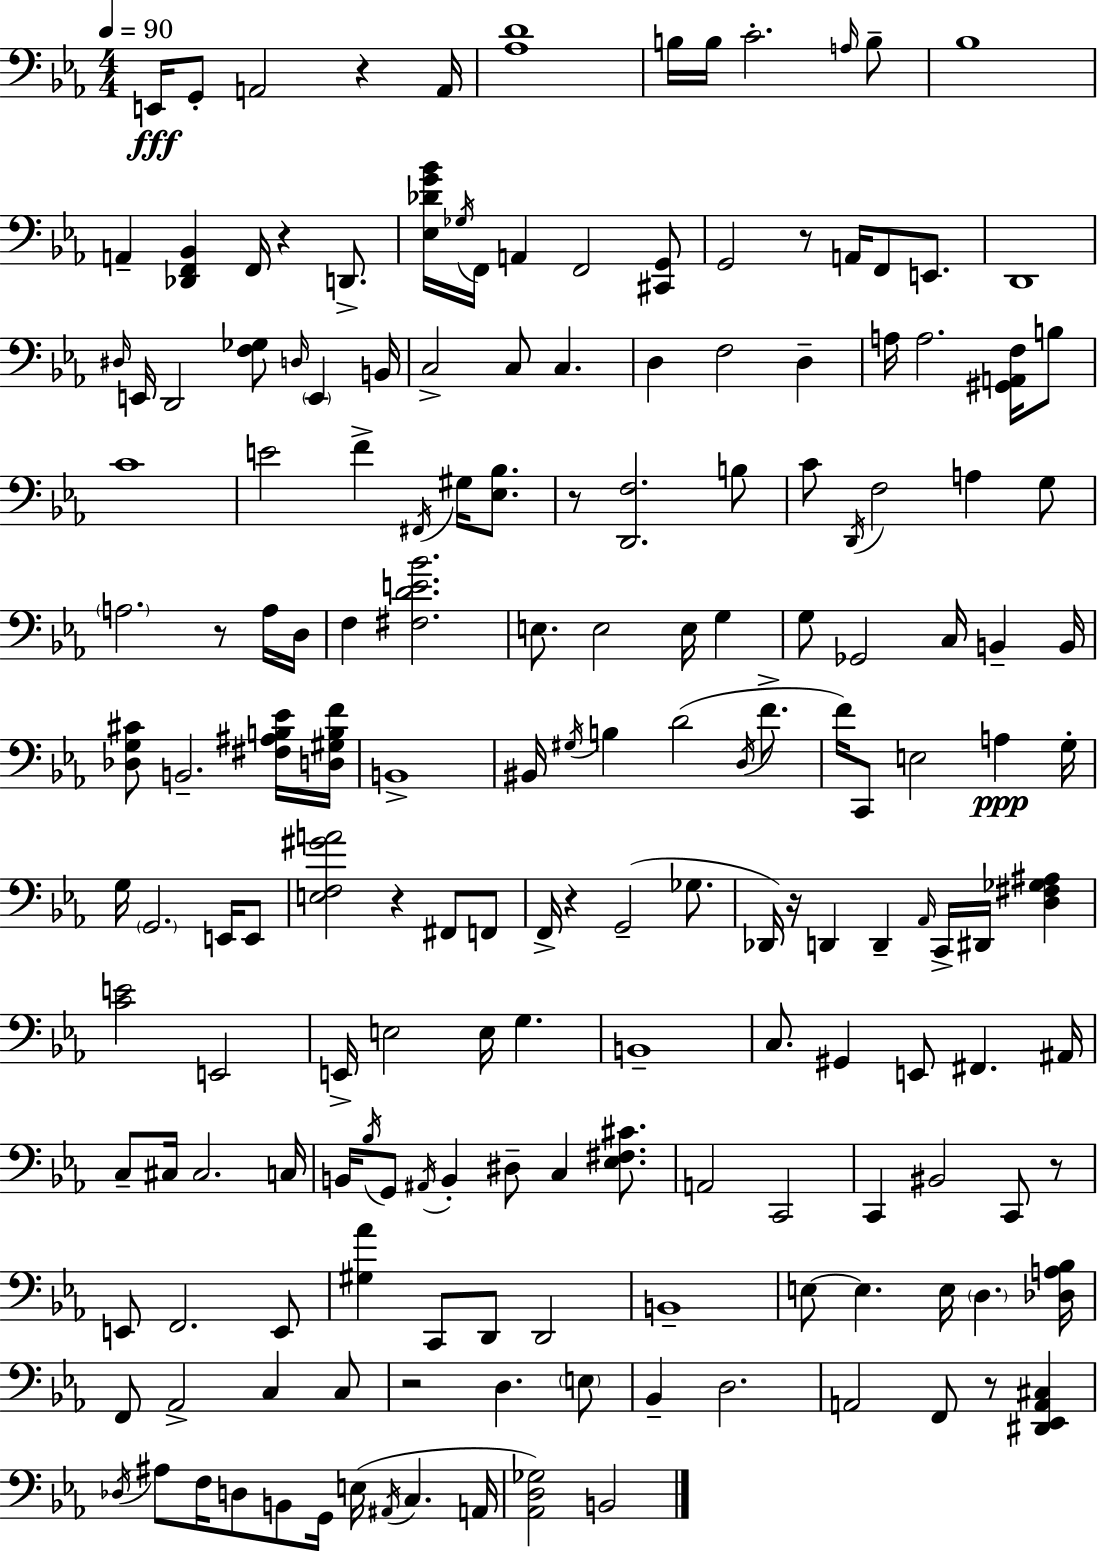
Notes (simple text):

E2/s G2/e A2/h R/q A2/s [Ab3,D4]/w B3/s B3/s C4/h. {A3/s} B3/e Bb3/w A2/q [Db2,F2,Bb2]/q F2/s R/q D2/e. [Eb3,Db4,G4,Bb4]/s {Gb3/s} F2/s A2/q F2/h [C#2,G2]/e G2/h R/e A2/s F2/e E2/e. D2/w {D#3/s} E2/s D2/h [F3,Gb3]/e {D3/s} E2/q B2/s C3/h C3/e C3/q. D3/q F3/h D3/q A3/s A3/h. [G#2,A2,F3]/s B3/e C4/w E4/h F4/q {F#2/s} G#3/s [Eb3,Bb3]/e. R/e [D2,F3]/h. B3/e C4/e {D2/s} F3/h A3/q G3/e A3/h. R/e A3/s D3/s F3/q [F#3,D4,E4,Bb4]/h. E3/e. E3/h E3/s G3/q G3/e Gb2/h C3/s B2/q B2/s [Db3,G3,C#4]/e B2/h. [F#3,A#3,B3,Eb4]/s [D3,G#3,B3,F4]/s B2/w B#2/s {G#3/s} B3/q D4/h {D3/s} F4/e. F4/s C2/e E3/h A3/q G3/s G3/s G2/h. E2/s E2/e [E3,F3,G#4,A4]/h R/q F#2/e F2/e F2/s R/q G2/h Gb3/e. Db2/s R/s D2/q D2/q {Ab2/s} C2/s D#2/s [D3,F#3,Gb3,A#3]/q [C4,E4]/h E2/h E2/s E3/h E3/s G3/q. B2/w C3/e. G#2/q E2/e F#2/q. A#2/s C3/e C#3/s C#3/h. C3/s B2/s {Bb3/s} G2/e {A#2/s} B2/q D#3/e C3/q [Eb3,F#3,C#4]/e. A2/h C2/h C2/q B#2/h C2/e R/e E2/e F2/h. E2/e [G#3,Ab4]/q C2/e D2/e D2/h B2/w E3/e E3/q. E3/s D3/q. [Db3,A3,Bb3]/s F2/e Ab2/h C3/q C3/e R/h D3/q. E3/e Bb2/q D3/h. A2/h F2/e R/e [D#2,Eb2,A2,C#3]/q {Db3/s} A#3/e F3/s D3/e B2/e G2/s E3/s {A#2/s} C3/q. A2/s [Ab2,D3,Gb3]/h B2/h